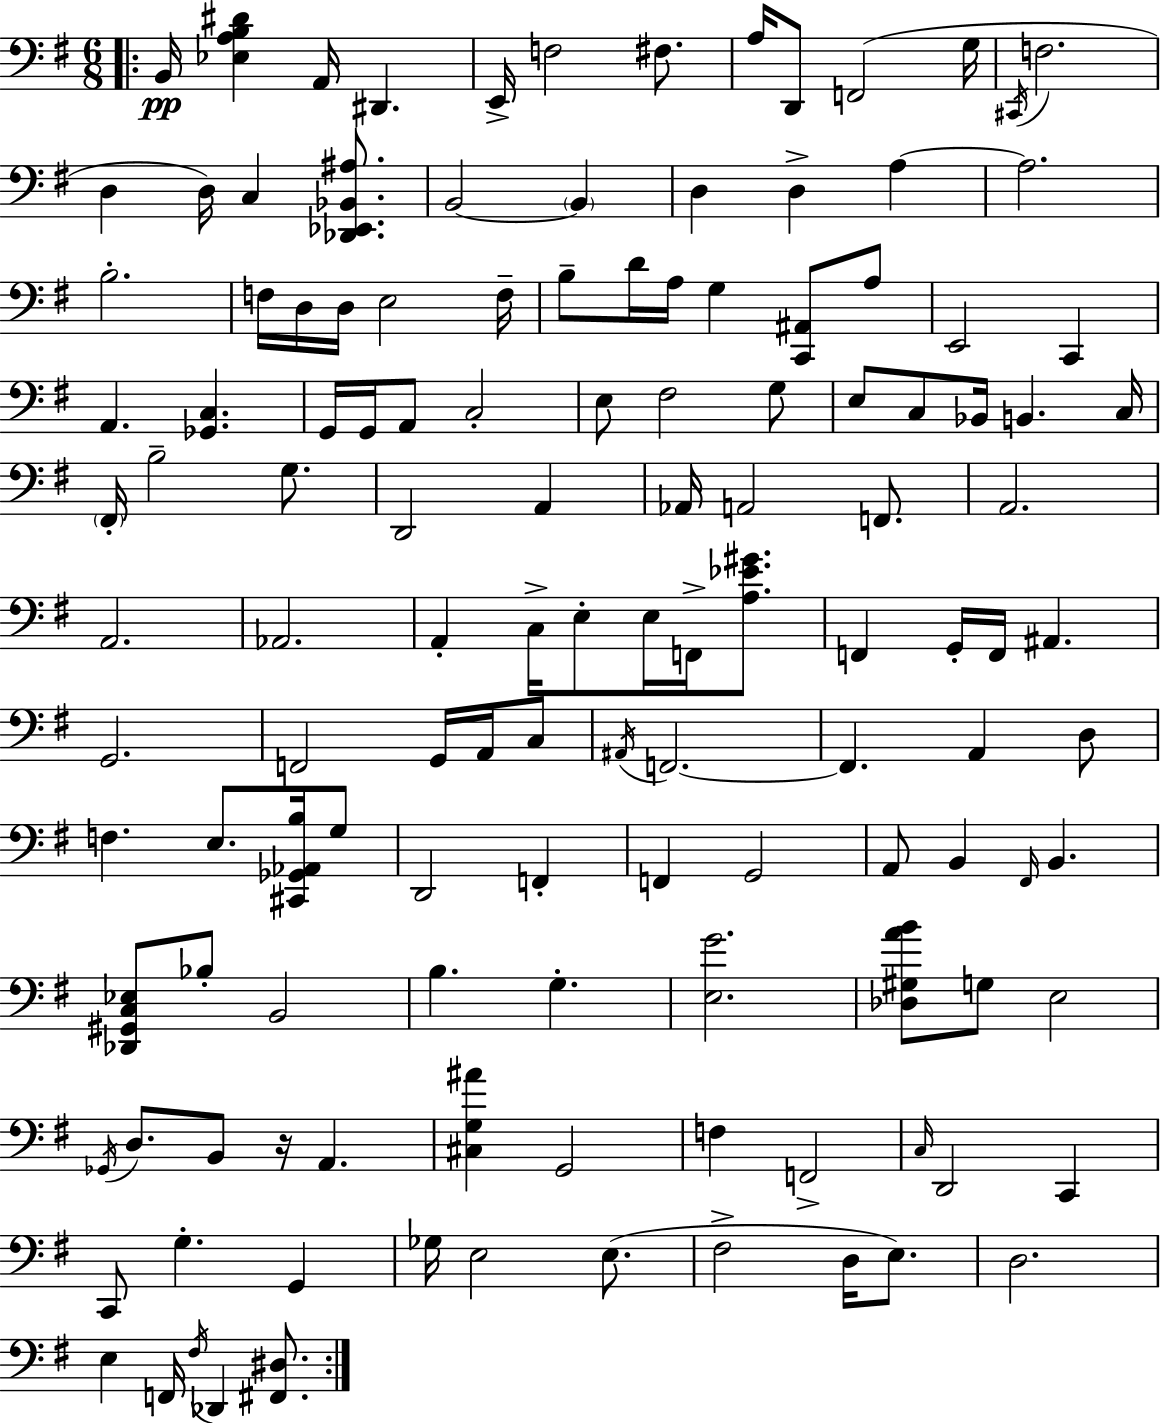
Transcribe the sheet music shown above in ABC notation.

X:1
T:
M:6/8
L:1/8
K:G clef=bass
|: !pp!B,,/2 [_E,A,B,^D]2 A,,/2 ^D,,3 | !accent!E,,/2 =F,4 ^F,3/2 | A,/2 D,, (=F,,4 G,/2 | {/^C,,/2} =F,6 |
D,2 D,/2) C,2 [_D,,_E,,_B,,^A,]3/2 | B,,4- B,,2 | D,2 !accent!D,2 A,2- | A,6 |
.B,6 | =F,/2 D,/2 D,/2 E,4 !tenuto!=F,/2 | !tenuto!B, D/2 A,/2 G,2 [C,,^A,,] =A, | E,,4 C,,2 |
A,,3 [_G,,C,]3 | G,,/2 G,,/2 A,, .C,4 | E, F,4 G, | E, C, _B,,/2 =B,,3 C,/2 |
.F,,/2 !tenuto!B,4 G,3/2 | D,,4 A,,2 | _A,,/2 =A,,4 =F,,3/2 | A,,6 |
A,,6 | _A,,6 | .A,,2 !accent!C,/2 .E, E,/2 !accent!=F,,/2 [A,_E^G]3/2 | =F,,2 .G,,/2 =F,,/2 ^A,,3 |
G,,6 | =F,,4 G,,/2 A,,/2 C, | {/^A,,/2} =F,,6- | =F,,3 A,,2 D, |
=F,3 E,3/2 [^C,,_G,,_A,,B,]/2 =G, | D,,4 .=F,,2 | =F,,2 G,,4 | A,, B,,2 {F,,/2} B,,3 |
[_D,,^G,,C,_E,] ._B, =B,,4 | B,3 .G,3 | [E,G]6 | [_D,^G,AB] =G, E,4 |
{/_G,,/2} D,3/2 B,, z/2 A,,3 | [^C,G,^A]2 G,,4 | =F,2 !accent!=F,,4 | {C,/2} D,,4 C,,2 |
C,, .G,3 G,,2 | _G,/2 E,4 (E,3/2 | !accent!F,4 D,/2 E,3/2) | D,6 |
E,2 =F,,/2 {/^F,/2} _D,,2 [^F,,^D,]3/2 :|